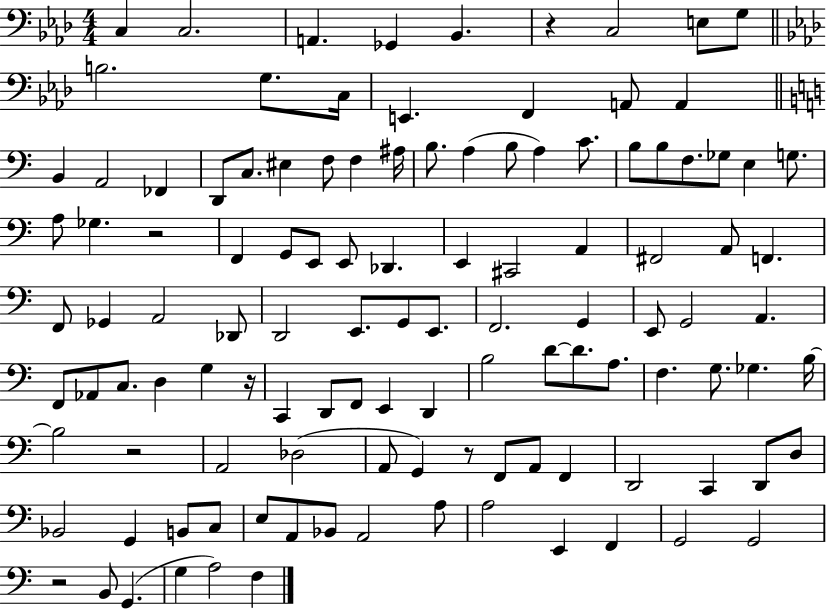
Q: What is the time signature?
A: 4/4